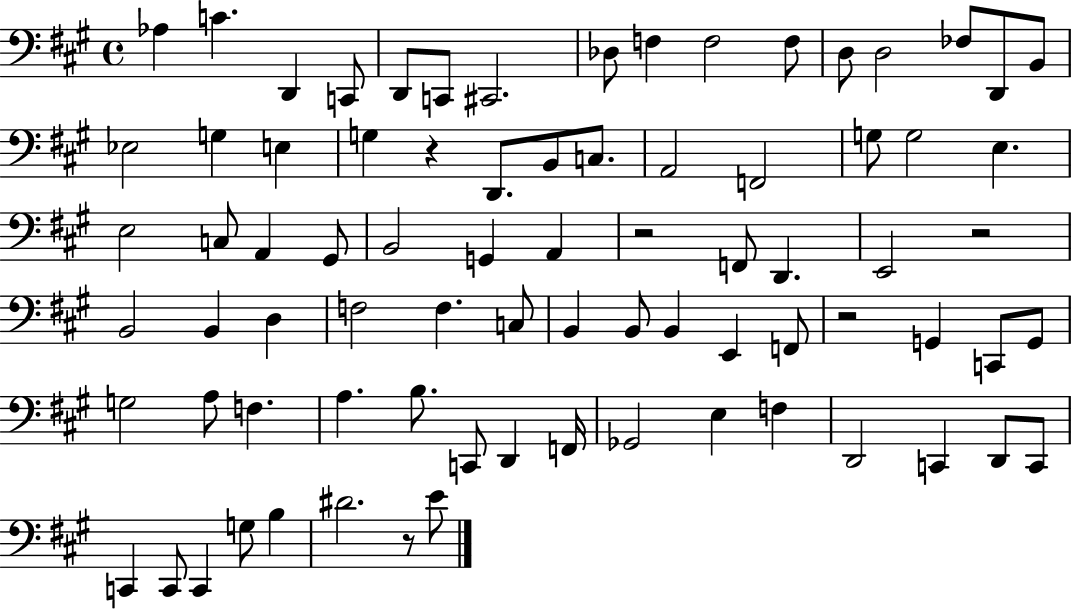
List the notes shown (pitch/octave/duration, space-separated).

Ab3/q C4/q. D2/q C2/e D2/e C2/e C#2/h. Db3/e F3/q F3/h F3/e D3/e D3/h Fb3/e D2/e B2/e Eb3/h G3/q E3/q G3/q R/q D2/e. B2/e C3/e. A2/h F2/h G3/e G3/h E3/q. E3/h C3/e A2/q G#2/e B2/h G2/q A2/q R/h F2/e D2/q. E2/h R/h B2/h B2/q D3/q F3/h F3/q. C3/e B2/q B2/e B2/q E2/q F2/e R/h G2/q C2/e G2/e G3/h A3/e F3/q. A3/q. B3/e. C2/e D2/q F2/s Gb2/h E3/q F3/q D2/h C2/q D2/e C2/e C2/q C2/e C2/q G3/e B3/q D#4/h. R/e E4/e